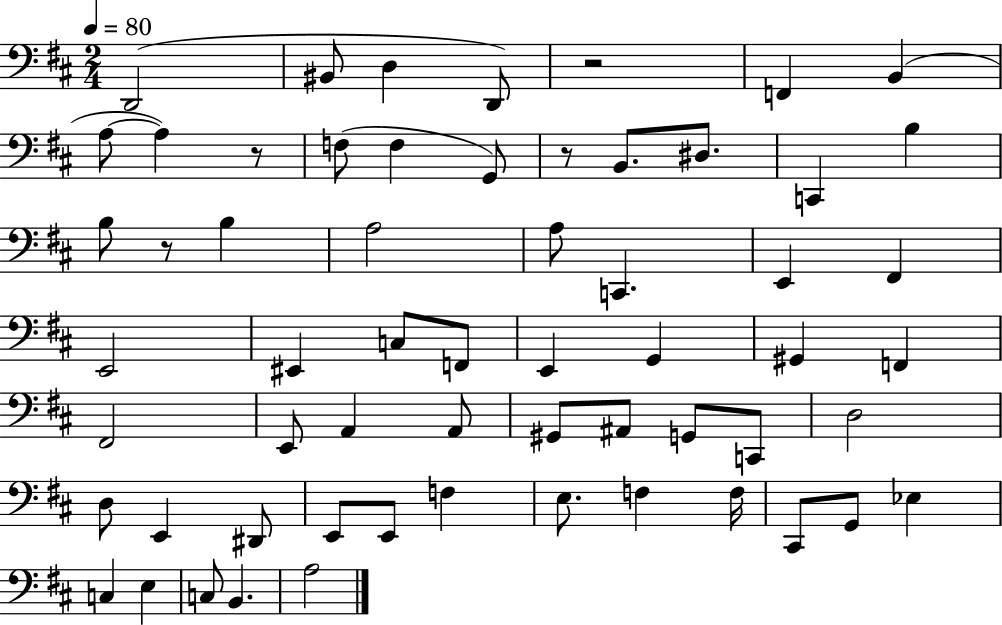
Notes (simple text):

D2/h B#2/e D3/q D2/e R/h F2/q B2/q A3/e A3/q R/e F3/e F3/q G2/e R/e B2/e. D#3/e. C2/q B3/q B3/e R/e B3/q A3/h A3/e C2/q. E2/q F#2/q E2/h E#2/q C3/e F2/e E2/q G2/q G#2/q F2/q F#2/h E2/e A2/q A2/e G#2/e A#2/e G2/e C2/e D3/h D3/e E2/q D#2/e E2/e E2/e F3/q E3/e. F3/q F3/s C#2/e G2/e Eb3/q C3/q E3/q C3/e B2/q. A3/h